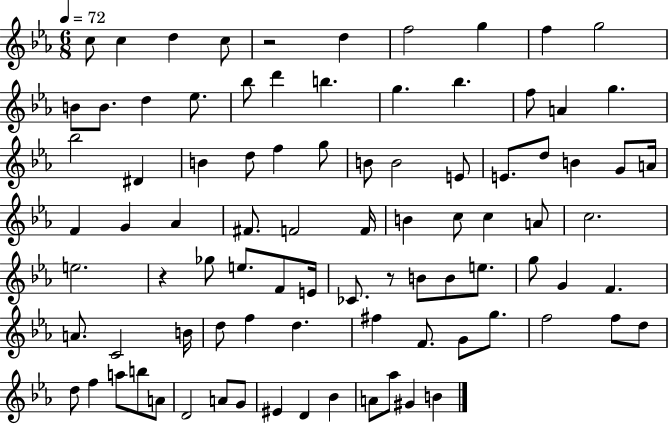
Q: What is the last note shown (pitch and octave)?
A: B4